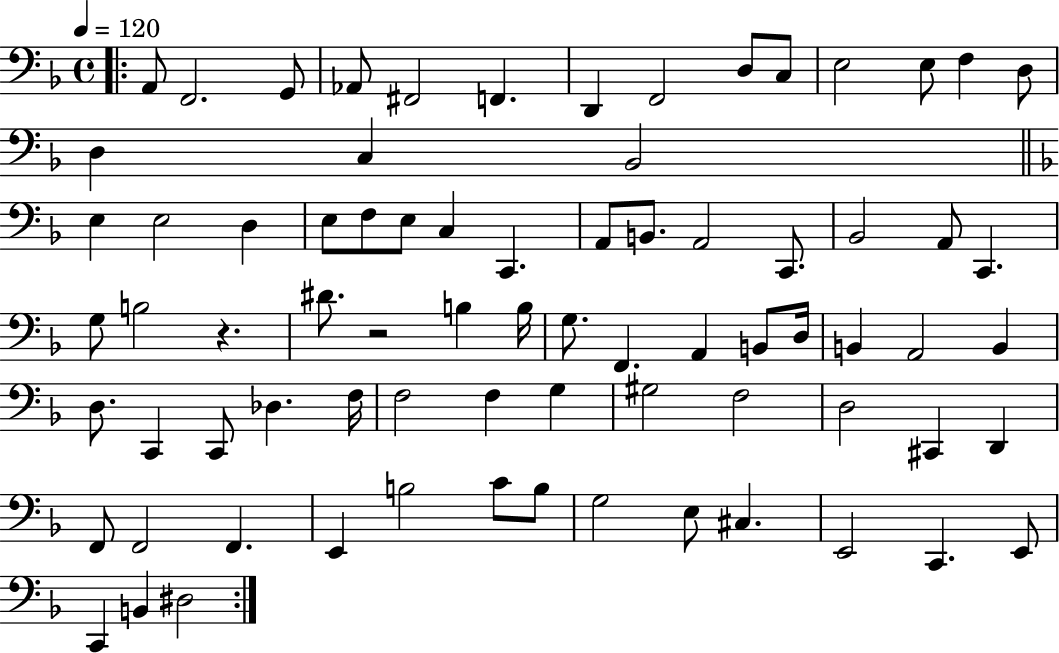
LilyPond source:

{
  \clef bass
  \time 4/4
  \defaultTimeSignature
  \key f \major
  \tempo 4 = 120
  \repeat volta 2 { \bar ".|:" a,8 f,2. g,8 | aes,8 fis,2 f,4. | d,4 f,2 d8 c8 | e2 e8 f4 d8 | \break d4 c4 bes,2 | \bar "||" \break \key f \major e4 e2 d4 | e8 f8 e8 c4 c,4. | a,8 b,8. a,2 c,8. | bes,2 a,8 c,4. | \break g8 b2 r4. | dis'8. r2 b4 b16 | g8. f,4. a,4 b,8 d16 | b,4 a,2 b,4 | \break d8. c,4 c,8 des4. f16 | f2 f4 g4 | gis2 f2 | d2 cis,4 d,4 | \break f,8 f,2 f,4. | e,4 b2 c'8 b8 | g2 e8 cis4. | e,2 c,4. e,8 | \break c,4 b,4 dis2 | }
}